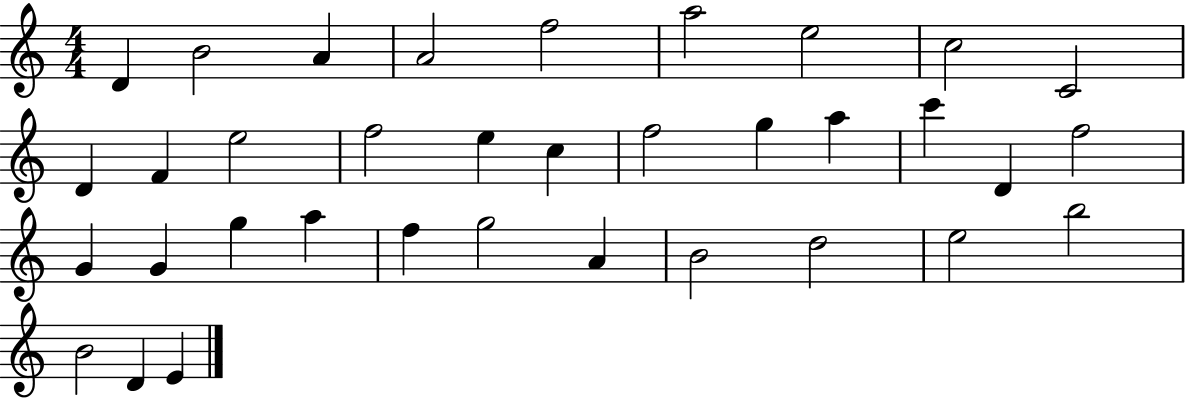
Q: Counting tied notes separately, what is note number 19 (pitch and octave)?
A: C6